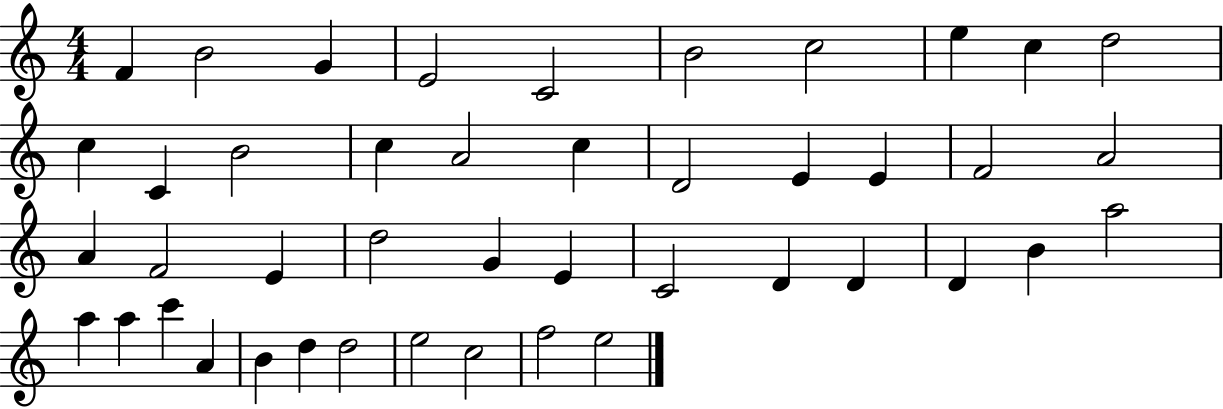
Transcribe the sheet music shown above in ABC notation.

X:1
T:
M:4/4
L:1/8
K:C
F2 B4 G2 | E4 C4 | B4 c4 | e2 c2 d4 |
c2 C2 B4 | c2 A4 c2 | D4 E2 E2 | F4 A4 |
A2 F4 E2 | d4 G2 E2 | C4 D2 D2 | D2 B2 a4 |
a2 a2 c'2 A2 | B2 d2 d4 | e4 c4 | f4 e4 |]